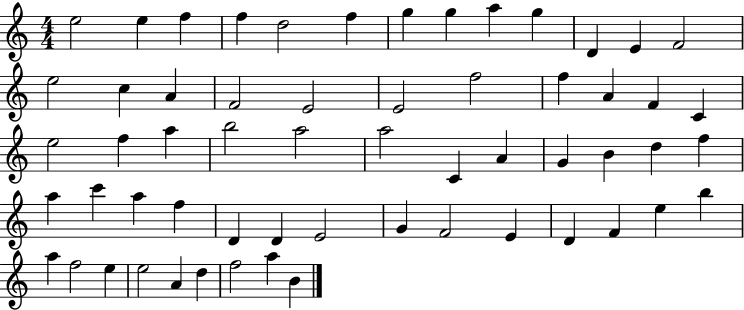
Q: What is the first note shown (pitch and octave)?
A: E5